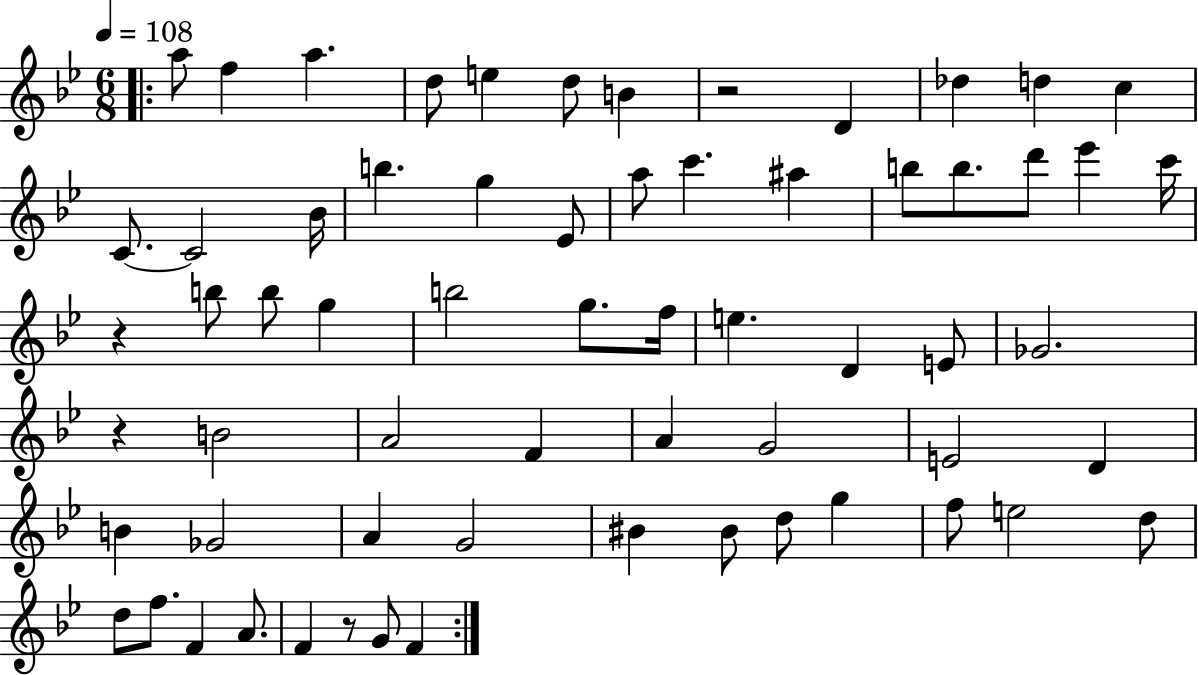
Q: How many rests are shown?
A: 4